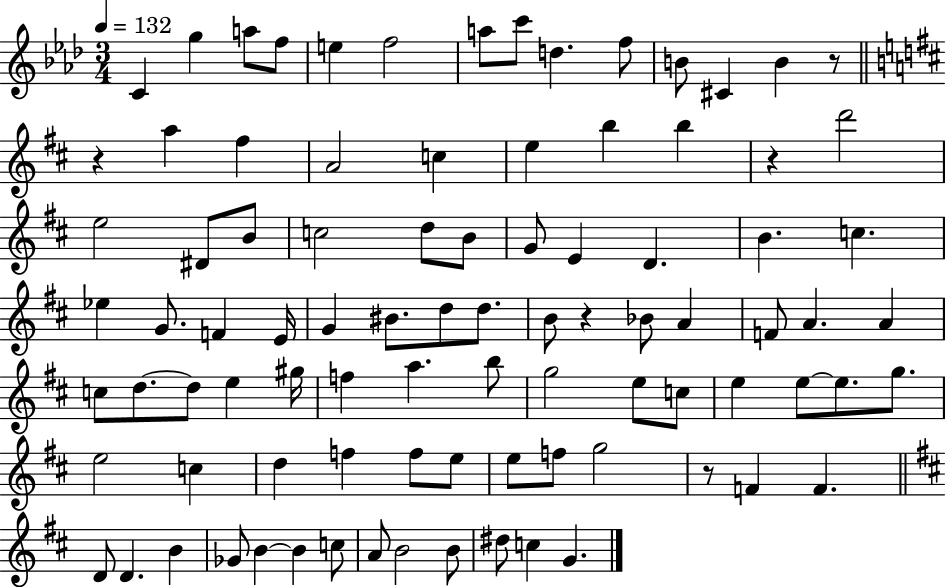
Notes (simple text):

C4/q G5/q A5/e F5/e E5/q F5/h A5/e C6/e D5/q. F5/e B4/e C#4/q B4/q R/e R/q A5/q F#5/q A4/h C5/q E5/q B5/q B5/q R/q D6/h E5/h D#4/e B4/e C5/h D5/e B4/e G4/e E4/q D4/q. B4/q. C5/q. Eb5/q G4/e. F4/q E4/s G4/q B#4/e. D5/e D5/e. B4/e R/q Bb4/e A4/q F4/e A4/q. A4/q C5/e D5/e. D5/e E5/q G#5/s F5/q A5/q. B5/e G5/h E5/e C5/e E5/q E5/e E5/e. G5/e. E5/h C5/q D5/q F5/q F5/e E5/e E5/e F5/e G5/h R/e F4/q F4/q. D4/e D4/q. B4/q Gb4/e B4/q B4/q C5/e A4/e B4/h B4/e D#5/e C5/q G4/q.